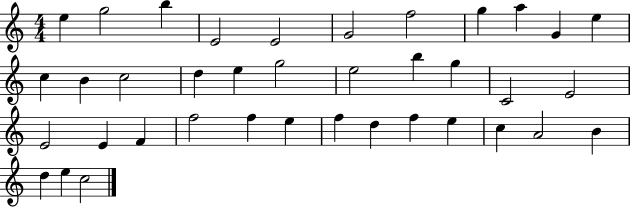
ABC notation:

X:1
T:
M:4/4
L:1/8
K:C
e2 g4 b2 | E4 E4 | G4 f4 | g2 a2 G2 e2 |
c2 B2 c4 | d2 e2 g4 | e4 b2 g2 | C4 E4 |
E4 E2 F2 | f4 f2 e2 | f2 d2 f2 e2 | c2 A4 B2 |
d2 e2 c4 |]